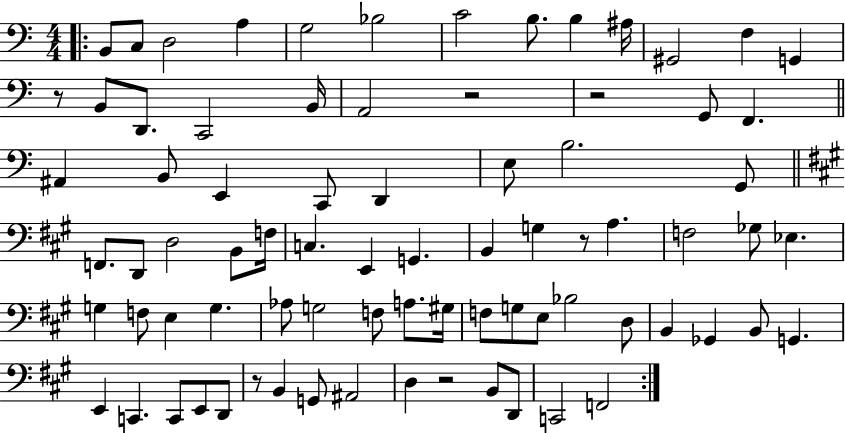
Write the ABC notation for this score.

X:1
T:
M:4/4
L:1/8
K:C clef=bass
|: B,, C, D,4 A,2 | G,4 _B,4 | C4 B,3/2 B,2 ^A,/2 | ^G,,4 F,2 =G,,2 |
z B,, D,,3/2 C,,4 B,,/2 | A,,4 z4 | z4 G,, F,,3 ||
K:Am clef=bass
^A,,2 B,, E,,2 C,, D,,2 | E, B,6 G,, ||
K:A clef=bass
=F,,3/2 D,, D,4 B,, =F,/2 | =C,3 E,,2 =G,,3 | B,,2 =G,2 z A,3 | =F,4 _G, _E,3 |
=G,2 =F, E,2 =G,3 | _A, =G,4 =F, =A,3/2 ^G,/2 | =F, =G, E, _B,4 D, | B,,2 _G,,2 B,, =G,,3 |
E,,2 =C,,3 =C,, E,, D,, | z B,,2 =G,, ^A,,4 | D,2 z4 B,, D,, | =C,,4 =F,,4 :|